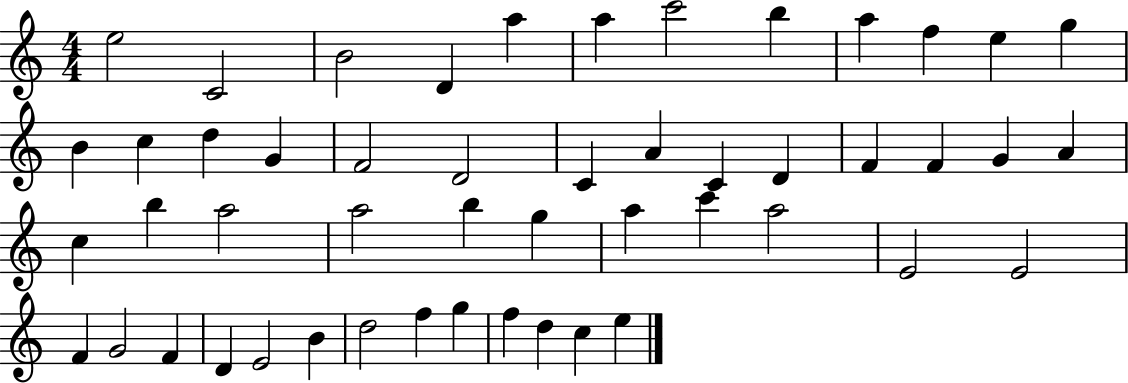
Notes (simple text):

E5/h C4/h B4/h D4/q A5/q A5/q C6/h B5/q A5/q F5/q E5/q G5/q B4/q C5/q D5/q G4/q F4/h D4/h C4/q A4/q C4/q D4/q F4/q F4/q G4/q A4/q C5/q B5/q A5/h A5/h B5/q G5/q A5/q C6/q A5/h E4/h E4/h F4/q G4/h F4/q D4/q E4/h B4/q D5/h F5/q G5/q F5/q D5/q C5/q E5/q